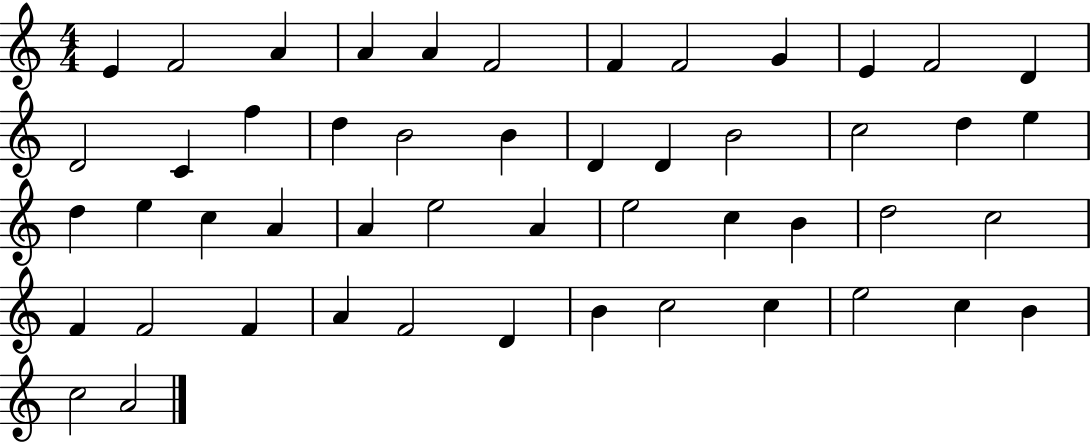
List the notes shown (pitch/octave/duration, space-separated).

E4/q F4/h A4/q A4/q A4/q F4/h F4/q F4/h G4/q E4/q F4/h D4/q D4/h C4/q F5/q D5/q B4/h B4/q D4/q D4/q B4/h C5/h D5/q E5/q D5/q E5/q C5/q A4/q A4/q E5/h A4/q E5/h C5/q B4/q D5/h C5/h F4/q F4/h F4/q A4/q F4/h D4/q B4/q C5/h C5/q E5/h C5/q B4/q C5/h A4/h